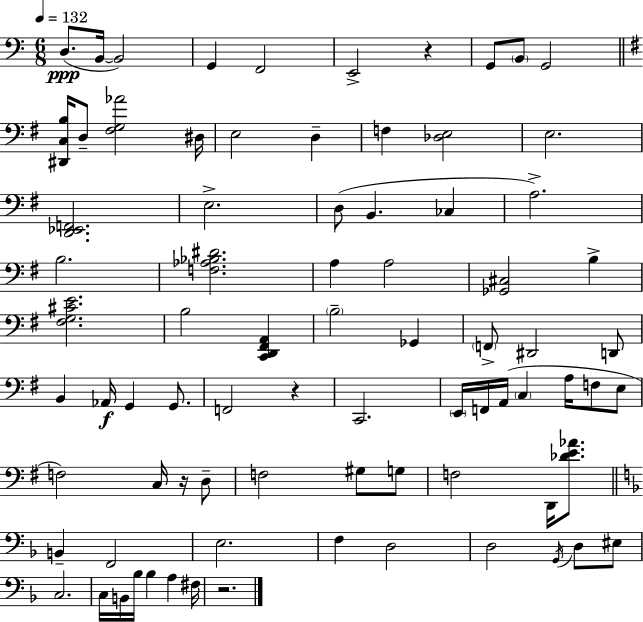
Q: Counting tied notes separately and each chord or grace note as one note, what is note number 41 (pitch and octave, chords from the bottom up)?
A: G2